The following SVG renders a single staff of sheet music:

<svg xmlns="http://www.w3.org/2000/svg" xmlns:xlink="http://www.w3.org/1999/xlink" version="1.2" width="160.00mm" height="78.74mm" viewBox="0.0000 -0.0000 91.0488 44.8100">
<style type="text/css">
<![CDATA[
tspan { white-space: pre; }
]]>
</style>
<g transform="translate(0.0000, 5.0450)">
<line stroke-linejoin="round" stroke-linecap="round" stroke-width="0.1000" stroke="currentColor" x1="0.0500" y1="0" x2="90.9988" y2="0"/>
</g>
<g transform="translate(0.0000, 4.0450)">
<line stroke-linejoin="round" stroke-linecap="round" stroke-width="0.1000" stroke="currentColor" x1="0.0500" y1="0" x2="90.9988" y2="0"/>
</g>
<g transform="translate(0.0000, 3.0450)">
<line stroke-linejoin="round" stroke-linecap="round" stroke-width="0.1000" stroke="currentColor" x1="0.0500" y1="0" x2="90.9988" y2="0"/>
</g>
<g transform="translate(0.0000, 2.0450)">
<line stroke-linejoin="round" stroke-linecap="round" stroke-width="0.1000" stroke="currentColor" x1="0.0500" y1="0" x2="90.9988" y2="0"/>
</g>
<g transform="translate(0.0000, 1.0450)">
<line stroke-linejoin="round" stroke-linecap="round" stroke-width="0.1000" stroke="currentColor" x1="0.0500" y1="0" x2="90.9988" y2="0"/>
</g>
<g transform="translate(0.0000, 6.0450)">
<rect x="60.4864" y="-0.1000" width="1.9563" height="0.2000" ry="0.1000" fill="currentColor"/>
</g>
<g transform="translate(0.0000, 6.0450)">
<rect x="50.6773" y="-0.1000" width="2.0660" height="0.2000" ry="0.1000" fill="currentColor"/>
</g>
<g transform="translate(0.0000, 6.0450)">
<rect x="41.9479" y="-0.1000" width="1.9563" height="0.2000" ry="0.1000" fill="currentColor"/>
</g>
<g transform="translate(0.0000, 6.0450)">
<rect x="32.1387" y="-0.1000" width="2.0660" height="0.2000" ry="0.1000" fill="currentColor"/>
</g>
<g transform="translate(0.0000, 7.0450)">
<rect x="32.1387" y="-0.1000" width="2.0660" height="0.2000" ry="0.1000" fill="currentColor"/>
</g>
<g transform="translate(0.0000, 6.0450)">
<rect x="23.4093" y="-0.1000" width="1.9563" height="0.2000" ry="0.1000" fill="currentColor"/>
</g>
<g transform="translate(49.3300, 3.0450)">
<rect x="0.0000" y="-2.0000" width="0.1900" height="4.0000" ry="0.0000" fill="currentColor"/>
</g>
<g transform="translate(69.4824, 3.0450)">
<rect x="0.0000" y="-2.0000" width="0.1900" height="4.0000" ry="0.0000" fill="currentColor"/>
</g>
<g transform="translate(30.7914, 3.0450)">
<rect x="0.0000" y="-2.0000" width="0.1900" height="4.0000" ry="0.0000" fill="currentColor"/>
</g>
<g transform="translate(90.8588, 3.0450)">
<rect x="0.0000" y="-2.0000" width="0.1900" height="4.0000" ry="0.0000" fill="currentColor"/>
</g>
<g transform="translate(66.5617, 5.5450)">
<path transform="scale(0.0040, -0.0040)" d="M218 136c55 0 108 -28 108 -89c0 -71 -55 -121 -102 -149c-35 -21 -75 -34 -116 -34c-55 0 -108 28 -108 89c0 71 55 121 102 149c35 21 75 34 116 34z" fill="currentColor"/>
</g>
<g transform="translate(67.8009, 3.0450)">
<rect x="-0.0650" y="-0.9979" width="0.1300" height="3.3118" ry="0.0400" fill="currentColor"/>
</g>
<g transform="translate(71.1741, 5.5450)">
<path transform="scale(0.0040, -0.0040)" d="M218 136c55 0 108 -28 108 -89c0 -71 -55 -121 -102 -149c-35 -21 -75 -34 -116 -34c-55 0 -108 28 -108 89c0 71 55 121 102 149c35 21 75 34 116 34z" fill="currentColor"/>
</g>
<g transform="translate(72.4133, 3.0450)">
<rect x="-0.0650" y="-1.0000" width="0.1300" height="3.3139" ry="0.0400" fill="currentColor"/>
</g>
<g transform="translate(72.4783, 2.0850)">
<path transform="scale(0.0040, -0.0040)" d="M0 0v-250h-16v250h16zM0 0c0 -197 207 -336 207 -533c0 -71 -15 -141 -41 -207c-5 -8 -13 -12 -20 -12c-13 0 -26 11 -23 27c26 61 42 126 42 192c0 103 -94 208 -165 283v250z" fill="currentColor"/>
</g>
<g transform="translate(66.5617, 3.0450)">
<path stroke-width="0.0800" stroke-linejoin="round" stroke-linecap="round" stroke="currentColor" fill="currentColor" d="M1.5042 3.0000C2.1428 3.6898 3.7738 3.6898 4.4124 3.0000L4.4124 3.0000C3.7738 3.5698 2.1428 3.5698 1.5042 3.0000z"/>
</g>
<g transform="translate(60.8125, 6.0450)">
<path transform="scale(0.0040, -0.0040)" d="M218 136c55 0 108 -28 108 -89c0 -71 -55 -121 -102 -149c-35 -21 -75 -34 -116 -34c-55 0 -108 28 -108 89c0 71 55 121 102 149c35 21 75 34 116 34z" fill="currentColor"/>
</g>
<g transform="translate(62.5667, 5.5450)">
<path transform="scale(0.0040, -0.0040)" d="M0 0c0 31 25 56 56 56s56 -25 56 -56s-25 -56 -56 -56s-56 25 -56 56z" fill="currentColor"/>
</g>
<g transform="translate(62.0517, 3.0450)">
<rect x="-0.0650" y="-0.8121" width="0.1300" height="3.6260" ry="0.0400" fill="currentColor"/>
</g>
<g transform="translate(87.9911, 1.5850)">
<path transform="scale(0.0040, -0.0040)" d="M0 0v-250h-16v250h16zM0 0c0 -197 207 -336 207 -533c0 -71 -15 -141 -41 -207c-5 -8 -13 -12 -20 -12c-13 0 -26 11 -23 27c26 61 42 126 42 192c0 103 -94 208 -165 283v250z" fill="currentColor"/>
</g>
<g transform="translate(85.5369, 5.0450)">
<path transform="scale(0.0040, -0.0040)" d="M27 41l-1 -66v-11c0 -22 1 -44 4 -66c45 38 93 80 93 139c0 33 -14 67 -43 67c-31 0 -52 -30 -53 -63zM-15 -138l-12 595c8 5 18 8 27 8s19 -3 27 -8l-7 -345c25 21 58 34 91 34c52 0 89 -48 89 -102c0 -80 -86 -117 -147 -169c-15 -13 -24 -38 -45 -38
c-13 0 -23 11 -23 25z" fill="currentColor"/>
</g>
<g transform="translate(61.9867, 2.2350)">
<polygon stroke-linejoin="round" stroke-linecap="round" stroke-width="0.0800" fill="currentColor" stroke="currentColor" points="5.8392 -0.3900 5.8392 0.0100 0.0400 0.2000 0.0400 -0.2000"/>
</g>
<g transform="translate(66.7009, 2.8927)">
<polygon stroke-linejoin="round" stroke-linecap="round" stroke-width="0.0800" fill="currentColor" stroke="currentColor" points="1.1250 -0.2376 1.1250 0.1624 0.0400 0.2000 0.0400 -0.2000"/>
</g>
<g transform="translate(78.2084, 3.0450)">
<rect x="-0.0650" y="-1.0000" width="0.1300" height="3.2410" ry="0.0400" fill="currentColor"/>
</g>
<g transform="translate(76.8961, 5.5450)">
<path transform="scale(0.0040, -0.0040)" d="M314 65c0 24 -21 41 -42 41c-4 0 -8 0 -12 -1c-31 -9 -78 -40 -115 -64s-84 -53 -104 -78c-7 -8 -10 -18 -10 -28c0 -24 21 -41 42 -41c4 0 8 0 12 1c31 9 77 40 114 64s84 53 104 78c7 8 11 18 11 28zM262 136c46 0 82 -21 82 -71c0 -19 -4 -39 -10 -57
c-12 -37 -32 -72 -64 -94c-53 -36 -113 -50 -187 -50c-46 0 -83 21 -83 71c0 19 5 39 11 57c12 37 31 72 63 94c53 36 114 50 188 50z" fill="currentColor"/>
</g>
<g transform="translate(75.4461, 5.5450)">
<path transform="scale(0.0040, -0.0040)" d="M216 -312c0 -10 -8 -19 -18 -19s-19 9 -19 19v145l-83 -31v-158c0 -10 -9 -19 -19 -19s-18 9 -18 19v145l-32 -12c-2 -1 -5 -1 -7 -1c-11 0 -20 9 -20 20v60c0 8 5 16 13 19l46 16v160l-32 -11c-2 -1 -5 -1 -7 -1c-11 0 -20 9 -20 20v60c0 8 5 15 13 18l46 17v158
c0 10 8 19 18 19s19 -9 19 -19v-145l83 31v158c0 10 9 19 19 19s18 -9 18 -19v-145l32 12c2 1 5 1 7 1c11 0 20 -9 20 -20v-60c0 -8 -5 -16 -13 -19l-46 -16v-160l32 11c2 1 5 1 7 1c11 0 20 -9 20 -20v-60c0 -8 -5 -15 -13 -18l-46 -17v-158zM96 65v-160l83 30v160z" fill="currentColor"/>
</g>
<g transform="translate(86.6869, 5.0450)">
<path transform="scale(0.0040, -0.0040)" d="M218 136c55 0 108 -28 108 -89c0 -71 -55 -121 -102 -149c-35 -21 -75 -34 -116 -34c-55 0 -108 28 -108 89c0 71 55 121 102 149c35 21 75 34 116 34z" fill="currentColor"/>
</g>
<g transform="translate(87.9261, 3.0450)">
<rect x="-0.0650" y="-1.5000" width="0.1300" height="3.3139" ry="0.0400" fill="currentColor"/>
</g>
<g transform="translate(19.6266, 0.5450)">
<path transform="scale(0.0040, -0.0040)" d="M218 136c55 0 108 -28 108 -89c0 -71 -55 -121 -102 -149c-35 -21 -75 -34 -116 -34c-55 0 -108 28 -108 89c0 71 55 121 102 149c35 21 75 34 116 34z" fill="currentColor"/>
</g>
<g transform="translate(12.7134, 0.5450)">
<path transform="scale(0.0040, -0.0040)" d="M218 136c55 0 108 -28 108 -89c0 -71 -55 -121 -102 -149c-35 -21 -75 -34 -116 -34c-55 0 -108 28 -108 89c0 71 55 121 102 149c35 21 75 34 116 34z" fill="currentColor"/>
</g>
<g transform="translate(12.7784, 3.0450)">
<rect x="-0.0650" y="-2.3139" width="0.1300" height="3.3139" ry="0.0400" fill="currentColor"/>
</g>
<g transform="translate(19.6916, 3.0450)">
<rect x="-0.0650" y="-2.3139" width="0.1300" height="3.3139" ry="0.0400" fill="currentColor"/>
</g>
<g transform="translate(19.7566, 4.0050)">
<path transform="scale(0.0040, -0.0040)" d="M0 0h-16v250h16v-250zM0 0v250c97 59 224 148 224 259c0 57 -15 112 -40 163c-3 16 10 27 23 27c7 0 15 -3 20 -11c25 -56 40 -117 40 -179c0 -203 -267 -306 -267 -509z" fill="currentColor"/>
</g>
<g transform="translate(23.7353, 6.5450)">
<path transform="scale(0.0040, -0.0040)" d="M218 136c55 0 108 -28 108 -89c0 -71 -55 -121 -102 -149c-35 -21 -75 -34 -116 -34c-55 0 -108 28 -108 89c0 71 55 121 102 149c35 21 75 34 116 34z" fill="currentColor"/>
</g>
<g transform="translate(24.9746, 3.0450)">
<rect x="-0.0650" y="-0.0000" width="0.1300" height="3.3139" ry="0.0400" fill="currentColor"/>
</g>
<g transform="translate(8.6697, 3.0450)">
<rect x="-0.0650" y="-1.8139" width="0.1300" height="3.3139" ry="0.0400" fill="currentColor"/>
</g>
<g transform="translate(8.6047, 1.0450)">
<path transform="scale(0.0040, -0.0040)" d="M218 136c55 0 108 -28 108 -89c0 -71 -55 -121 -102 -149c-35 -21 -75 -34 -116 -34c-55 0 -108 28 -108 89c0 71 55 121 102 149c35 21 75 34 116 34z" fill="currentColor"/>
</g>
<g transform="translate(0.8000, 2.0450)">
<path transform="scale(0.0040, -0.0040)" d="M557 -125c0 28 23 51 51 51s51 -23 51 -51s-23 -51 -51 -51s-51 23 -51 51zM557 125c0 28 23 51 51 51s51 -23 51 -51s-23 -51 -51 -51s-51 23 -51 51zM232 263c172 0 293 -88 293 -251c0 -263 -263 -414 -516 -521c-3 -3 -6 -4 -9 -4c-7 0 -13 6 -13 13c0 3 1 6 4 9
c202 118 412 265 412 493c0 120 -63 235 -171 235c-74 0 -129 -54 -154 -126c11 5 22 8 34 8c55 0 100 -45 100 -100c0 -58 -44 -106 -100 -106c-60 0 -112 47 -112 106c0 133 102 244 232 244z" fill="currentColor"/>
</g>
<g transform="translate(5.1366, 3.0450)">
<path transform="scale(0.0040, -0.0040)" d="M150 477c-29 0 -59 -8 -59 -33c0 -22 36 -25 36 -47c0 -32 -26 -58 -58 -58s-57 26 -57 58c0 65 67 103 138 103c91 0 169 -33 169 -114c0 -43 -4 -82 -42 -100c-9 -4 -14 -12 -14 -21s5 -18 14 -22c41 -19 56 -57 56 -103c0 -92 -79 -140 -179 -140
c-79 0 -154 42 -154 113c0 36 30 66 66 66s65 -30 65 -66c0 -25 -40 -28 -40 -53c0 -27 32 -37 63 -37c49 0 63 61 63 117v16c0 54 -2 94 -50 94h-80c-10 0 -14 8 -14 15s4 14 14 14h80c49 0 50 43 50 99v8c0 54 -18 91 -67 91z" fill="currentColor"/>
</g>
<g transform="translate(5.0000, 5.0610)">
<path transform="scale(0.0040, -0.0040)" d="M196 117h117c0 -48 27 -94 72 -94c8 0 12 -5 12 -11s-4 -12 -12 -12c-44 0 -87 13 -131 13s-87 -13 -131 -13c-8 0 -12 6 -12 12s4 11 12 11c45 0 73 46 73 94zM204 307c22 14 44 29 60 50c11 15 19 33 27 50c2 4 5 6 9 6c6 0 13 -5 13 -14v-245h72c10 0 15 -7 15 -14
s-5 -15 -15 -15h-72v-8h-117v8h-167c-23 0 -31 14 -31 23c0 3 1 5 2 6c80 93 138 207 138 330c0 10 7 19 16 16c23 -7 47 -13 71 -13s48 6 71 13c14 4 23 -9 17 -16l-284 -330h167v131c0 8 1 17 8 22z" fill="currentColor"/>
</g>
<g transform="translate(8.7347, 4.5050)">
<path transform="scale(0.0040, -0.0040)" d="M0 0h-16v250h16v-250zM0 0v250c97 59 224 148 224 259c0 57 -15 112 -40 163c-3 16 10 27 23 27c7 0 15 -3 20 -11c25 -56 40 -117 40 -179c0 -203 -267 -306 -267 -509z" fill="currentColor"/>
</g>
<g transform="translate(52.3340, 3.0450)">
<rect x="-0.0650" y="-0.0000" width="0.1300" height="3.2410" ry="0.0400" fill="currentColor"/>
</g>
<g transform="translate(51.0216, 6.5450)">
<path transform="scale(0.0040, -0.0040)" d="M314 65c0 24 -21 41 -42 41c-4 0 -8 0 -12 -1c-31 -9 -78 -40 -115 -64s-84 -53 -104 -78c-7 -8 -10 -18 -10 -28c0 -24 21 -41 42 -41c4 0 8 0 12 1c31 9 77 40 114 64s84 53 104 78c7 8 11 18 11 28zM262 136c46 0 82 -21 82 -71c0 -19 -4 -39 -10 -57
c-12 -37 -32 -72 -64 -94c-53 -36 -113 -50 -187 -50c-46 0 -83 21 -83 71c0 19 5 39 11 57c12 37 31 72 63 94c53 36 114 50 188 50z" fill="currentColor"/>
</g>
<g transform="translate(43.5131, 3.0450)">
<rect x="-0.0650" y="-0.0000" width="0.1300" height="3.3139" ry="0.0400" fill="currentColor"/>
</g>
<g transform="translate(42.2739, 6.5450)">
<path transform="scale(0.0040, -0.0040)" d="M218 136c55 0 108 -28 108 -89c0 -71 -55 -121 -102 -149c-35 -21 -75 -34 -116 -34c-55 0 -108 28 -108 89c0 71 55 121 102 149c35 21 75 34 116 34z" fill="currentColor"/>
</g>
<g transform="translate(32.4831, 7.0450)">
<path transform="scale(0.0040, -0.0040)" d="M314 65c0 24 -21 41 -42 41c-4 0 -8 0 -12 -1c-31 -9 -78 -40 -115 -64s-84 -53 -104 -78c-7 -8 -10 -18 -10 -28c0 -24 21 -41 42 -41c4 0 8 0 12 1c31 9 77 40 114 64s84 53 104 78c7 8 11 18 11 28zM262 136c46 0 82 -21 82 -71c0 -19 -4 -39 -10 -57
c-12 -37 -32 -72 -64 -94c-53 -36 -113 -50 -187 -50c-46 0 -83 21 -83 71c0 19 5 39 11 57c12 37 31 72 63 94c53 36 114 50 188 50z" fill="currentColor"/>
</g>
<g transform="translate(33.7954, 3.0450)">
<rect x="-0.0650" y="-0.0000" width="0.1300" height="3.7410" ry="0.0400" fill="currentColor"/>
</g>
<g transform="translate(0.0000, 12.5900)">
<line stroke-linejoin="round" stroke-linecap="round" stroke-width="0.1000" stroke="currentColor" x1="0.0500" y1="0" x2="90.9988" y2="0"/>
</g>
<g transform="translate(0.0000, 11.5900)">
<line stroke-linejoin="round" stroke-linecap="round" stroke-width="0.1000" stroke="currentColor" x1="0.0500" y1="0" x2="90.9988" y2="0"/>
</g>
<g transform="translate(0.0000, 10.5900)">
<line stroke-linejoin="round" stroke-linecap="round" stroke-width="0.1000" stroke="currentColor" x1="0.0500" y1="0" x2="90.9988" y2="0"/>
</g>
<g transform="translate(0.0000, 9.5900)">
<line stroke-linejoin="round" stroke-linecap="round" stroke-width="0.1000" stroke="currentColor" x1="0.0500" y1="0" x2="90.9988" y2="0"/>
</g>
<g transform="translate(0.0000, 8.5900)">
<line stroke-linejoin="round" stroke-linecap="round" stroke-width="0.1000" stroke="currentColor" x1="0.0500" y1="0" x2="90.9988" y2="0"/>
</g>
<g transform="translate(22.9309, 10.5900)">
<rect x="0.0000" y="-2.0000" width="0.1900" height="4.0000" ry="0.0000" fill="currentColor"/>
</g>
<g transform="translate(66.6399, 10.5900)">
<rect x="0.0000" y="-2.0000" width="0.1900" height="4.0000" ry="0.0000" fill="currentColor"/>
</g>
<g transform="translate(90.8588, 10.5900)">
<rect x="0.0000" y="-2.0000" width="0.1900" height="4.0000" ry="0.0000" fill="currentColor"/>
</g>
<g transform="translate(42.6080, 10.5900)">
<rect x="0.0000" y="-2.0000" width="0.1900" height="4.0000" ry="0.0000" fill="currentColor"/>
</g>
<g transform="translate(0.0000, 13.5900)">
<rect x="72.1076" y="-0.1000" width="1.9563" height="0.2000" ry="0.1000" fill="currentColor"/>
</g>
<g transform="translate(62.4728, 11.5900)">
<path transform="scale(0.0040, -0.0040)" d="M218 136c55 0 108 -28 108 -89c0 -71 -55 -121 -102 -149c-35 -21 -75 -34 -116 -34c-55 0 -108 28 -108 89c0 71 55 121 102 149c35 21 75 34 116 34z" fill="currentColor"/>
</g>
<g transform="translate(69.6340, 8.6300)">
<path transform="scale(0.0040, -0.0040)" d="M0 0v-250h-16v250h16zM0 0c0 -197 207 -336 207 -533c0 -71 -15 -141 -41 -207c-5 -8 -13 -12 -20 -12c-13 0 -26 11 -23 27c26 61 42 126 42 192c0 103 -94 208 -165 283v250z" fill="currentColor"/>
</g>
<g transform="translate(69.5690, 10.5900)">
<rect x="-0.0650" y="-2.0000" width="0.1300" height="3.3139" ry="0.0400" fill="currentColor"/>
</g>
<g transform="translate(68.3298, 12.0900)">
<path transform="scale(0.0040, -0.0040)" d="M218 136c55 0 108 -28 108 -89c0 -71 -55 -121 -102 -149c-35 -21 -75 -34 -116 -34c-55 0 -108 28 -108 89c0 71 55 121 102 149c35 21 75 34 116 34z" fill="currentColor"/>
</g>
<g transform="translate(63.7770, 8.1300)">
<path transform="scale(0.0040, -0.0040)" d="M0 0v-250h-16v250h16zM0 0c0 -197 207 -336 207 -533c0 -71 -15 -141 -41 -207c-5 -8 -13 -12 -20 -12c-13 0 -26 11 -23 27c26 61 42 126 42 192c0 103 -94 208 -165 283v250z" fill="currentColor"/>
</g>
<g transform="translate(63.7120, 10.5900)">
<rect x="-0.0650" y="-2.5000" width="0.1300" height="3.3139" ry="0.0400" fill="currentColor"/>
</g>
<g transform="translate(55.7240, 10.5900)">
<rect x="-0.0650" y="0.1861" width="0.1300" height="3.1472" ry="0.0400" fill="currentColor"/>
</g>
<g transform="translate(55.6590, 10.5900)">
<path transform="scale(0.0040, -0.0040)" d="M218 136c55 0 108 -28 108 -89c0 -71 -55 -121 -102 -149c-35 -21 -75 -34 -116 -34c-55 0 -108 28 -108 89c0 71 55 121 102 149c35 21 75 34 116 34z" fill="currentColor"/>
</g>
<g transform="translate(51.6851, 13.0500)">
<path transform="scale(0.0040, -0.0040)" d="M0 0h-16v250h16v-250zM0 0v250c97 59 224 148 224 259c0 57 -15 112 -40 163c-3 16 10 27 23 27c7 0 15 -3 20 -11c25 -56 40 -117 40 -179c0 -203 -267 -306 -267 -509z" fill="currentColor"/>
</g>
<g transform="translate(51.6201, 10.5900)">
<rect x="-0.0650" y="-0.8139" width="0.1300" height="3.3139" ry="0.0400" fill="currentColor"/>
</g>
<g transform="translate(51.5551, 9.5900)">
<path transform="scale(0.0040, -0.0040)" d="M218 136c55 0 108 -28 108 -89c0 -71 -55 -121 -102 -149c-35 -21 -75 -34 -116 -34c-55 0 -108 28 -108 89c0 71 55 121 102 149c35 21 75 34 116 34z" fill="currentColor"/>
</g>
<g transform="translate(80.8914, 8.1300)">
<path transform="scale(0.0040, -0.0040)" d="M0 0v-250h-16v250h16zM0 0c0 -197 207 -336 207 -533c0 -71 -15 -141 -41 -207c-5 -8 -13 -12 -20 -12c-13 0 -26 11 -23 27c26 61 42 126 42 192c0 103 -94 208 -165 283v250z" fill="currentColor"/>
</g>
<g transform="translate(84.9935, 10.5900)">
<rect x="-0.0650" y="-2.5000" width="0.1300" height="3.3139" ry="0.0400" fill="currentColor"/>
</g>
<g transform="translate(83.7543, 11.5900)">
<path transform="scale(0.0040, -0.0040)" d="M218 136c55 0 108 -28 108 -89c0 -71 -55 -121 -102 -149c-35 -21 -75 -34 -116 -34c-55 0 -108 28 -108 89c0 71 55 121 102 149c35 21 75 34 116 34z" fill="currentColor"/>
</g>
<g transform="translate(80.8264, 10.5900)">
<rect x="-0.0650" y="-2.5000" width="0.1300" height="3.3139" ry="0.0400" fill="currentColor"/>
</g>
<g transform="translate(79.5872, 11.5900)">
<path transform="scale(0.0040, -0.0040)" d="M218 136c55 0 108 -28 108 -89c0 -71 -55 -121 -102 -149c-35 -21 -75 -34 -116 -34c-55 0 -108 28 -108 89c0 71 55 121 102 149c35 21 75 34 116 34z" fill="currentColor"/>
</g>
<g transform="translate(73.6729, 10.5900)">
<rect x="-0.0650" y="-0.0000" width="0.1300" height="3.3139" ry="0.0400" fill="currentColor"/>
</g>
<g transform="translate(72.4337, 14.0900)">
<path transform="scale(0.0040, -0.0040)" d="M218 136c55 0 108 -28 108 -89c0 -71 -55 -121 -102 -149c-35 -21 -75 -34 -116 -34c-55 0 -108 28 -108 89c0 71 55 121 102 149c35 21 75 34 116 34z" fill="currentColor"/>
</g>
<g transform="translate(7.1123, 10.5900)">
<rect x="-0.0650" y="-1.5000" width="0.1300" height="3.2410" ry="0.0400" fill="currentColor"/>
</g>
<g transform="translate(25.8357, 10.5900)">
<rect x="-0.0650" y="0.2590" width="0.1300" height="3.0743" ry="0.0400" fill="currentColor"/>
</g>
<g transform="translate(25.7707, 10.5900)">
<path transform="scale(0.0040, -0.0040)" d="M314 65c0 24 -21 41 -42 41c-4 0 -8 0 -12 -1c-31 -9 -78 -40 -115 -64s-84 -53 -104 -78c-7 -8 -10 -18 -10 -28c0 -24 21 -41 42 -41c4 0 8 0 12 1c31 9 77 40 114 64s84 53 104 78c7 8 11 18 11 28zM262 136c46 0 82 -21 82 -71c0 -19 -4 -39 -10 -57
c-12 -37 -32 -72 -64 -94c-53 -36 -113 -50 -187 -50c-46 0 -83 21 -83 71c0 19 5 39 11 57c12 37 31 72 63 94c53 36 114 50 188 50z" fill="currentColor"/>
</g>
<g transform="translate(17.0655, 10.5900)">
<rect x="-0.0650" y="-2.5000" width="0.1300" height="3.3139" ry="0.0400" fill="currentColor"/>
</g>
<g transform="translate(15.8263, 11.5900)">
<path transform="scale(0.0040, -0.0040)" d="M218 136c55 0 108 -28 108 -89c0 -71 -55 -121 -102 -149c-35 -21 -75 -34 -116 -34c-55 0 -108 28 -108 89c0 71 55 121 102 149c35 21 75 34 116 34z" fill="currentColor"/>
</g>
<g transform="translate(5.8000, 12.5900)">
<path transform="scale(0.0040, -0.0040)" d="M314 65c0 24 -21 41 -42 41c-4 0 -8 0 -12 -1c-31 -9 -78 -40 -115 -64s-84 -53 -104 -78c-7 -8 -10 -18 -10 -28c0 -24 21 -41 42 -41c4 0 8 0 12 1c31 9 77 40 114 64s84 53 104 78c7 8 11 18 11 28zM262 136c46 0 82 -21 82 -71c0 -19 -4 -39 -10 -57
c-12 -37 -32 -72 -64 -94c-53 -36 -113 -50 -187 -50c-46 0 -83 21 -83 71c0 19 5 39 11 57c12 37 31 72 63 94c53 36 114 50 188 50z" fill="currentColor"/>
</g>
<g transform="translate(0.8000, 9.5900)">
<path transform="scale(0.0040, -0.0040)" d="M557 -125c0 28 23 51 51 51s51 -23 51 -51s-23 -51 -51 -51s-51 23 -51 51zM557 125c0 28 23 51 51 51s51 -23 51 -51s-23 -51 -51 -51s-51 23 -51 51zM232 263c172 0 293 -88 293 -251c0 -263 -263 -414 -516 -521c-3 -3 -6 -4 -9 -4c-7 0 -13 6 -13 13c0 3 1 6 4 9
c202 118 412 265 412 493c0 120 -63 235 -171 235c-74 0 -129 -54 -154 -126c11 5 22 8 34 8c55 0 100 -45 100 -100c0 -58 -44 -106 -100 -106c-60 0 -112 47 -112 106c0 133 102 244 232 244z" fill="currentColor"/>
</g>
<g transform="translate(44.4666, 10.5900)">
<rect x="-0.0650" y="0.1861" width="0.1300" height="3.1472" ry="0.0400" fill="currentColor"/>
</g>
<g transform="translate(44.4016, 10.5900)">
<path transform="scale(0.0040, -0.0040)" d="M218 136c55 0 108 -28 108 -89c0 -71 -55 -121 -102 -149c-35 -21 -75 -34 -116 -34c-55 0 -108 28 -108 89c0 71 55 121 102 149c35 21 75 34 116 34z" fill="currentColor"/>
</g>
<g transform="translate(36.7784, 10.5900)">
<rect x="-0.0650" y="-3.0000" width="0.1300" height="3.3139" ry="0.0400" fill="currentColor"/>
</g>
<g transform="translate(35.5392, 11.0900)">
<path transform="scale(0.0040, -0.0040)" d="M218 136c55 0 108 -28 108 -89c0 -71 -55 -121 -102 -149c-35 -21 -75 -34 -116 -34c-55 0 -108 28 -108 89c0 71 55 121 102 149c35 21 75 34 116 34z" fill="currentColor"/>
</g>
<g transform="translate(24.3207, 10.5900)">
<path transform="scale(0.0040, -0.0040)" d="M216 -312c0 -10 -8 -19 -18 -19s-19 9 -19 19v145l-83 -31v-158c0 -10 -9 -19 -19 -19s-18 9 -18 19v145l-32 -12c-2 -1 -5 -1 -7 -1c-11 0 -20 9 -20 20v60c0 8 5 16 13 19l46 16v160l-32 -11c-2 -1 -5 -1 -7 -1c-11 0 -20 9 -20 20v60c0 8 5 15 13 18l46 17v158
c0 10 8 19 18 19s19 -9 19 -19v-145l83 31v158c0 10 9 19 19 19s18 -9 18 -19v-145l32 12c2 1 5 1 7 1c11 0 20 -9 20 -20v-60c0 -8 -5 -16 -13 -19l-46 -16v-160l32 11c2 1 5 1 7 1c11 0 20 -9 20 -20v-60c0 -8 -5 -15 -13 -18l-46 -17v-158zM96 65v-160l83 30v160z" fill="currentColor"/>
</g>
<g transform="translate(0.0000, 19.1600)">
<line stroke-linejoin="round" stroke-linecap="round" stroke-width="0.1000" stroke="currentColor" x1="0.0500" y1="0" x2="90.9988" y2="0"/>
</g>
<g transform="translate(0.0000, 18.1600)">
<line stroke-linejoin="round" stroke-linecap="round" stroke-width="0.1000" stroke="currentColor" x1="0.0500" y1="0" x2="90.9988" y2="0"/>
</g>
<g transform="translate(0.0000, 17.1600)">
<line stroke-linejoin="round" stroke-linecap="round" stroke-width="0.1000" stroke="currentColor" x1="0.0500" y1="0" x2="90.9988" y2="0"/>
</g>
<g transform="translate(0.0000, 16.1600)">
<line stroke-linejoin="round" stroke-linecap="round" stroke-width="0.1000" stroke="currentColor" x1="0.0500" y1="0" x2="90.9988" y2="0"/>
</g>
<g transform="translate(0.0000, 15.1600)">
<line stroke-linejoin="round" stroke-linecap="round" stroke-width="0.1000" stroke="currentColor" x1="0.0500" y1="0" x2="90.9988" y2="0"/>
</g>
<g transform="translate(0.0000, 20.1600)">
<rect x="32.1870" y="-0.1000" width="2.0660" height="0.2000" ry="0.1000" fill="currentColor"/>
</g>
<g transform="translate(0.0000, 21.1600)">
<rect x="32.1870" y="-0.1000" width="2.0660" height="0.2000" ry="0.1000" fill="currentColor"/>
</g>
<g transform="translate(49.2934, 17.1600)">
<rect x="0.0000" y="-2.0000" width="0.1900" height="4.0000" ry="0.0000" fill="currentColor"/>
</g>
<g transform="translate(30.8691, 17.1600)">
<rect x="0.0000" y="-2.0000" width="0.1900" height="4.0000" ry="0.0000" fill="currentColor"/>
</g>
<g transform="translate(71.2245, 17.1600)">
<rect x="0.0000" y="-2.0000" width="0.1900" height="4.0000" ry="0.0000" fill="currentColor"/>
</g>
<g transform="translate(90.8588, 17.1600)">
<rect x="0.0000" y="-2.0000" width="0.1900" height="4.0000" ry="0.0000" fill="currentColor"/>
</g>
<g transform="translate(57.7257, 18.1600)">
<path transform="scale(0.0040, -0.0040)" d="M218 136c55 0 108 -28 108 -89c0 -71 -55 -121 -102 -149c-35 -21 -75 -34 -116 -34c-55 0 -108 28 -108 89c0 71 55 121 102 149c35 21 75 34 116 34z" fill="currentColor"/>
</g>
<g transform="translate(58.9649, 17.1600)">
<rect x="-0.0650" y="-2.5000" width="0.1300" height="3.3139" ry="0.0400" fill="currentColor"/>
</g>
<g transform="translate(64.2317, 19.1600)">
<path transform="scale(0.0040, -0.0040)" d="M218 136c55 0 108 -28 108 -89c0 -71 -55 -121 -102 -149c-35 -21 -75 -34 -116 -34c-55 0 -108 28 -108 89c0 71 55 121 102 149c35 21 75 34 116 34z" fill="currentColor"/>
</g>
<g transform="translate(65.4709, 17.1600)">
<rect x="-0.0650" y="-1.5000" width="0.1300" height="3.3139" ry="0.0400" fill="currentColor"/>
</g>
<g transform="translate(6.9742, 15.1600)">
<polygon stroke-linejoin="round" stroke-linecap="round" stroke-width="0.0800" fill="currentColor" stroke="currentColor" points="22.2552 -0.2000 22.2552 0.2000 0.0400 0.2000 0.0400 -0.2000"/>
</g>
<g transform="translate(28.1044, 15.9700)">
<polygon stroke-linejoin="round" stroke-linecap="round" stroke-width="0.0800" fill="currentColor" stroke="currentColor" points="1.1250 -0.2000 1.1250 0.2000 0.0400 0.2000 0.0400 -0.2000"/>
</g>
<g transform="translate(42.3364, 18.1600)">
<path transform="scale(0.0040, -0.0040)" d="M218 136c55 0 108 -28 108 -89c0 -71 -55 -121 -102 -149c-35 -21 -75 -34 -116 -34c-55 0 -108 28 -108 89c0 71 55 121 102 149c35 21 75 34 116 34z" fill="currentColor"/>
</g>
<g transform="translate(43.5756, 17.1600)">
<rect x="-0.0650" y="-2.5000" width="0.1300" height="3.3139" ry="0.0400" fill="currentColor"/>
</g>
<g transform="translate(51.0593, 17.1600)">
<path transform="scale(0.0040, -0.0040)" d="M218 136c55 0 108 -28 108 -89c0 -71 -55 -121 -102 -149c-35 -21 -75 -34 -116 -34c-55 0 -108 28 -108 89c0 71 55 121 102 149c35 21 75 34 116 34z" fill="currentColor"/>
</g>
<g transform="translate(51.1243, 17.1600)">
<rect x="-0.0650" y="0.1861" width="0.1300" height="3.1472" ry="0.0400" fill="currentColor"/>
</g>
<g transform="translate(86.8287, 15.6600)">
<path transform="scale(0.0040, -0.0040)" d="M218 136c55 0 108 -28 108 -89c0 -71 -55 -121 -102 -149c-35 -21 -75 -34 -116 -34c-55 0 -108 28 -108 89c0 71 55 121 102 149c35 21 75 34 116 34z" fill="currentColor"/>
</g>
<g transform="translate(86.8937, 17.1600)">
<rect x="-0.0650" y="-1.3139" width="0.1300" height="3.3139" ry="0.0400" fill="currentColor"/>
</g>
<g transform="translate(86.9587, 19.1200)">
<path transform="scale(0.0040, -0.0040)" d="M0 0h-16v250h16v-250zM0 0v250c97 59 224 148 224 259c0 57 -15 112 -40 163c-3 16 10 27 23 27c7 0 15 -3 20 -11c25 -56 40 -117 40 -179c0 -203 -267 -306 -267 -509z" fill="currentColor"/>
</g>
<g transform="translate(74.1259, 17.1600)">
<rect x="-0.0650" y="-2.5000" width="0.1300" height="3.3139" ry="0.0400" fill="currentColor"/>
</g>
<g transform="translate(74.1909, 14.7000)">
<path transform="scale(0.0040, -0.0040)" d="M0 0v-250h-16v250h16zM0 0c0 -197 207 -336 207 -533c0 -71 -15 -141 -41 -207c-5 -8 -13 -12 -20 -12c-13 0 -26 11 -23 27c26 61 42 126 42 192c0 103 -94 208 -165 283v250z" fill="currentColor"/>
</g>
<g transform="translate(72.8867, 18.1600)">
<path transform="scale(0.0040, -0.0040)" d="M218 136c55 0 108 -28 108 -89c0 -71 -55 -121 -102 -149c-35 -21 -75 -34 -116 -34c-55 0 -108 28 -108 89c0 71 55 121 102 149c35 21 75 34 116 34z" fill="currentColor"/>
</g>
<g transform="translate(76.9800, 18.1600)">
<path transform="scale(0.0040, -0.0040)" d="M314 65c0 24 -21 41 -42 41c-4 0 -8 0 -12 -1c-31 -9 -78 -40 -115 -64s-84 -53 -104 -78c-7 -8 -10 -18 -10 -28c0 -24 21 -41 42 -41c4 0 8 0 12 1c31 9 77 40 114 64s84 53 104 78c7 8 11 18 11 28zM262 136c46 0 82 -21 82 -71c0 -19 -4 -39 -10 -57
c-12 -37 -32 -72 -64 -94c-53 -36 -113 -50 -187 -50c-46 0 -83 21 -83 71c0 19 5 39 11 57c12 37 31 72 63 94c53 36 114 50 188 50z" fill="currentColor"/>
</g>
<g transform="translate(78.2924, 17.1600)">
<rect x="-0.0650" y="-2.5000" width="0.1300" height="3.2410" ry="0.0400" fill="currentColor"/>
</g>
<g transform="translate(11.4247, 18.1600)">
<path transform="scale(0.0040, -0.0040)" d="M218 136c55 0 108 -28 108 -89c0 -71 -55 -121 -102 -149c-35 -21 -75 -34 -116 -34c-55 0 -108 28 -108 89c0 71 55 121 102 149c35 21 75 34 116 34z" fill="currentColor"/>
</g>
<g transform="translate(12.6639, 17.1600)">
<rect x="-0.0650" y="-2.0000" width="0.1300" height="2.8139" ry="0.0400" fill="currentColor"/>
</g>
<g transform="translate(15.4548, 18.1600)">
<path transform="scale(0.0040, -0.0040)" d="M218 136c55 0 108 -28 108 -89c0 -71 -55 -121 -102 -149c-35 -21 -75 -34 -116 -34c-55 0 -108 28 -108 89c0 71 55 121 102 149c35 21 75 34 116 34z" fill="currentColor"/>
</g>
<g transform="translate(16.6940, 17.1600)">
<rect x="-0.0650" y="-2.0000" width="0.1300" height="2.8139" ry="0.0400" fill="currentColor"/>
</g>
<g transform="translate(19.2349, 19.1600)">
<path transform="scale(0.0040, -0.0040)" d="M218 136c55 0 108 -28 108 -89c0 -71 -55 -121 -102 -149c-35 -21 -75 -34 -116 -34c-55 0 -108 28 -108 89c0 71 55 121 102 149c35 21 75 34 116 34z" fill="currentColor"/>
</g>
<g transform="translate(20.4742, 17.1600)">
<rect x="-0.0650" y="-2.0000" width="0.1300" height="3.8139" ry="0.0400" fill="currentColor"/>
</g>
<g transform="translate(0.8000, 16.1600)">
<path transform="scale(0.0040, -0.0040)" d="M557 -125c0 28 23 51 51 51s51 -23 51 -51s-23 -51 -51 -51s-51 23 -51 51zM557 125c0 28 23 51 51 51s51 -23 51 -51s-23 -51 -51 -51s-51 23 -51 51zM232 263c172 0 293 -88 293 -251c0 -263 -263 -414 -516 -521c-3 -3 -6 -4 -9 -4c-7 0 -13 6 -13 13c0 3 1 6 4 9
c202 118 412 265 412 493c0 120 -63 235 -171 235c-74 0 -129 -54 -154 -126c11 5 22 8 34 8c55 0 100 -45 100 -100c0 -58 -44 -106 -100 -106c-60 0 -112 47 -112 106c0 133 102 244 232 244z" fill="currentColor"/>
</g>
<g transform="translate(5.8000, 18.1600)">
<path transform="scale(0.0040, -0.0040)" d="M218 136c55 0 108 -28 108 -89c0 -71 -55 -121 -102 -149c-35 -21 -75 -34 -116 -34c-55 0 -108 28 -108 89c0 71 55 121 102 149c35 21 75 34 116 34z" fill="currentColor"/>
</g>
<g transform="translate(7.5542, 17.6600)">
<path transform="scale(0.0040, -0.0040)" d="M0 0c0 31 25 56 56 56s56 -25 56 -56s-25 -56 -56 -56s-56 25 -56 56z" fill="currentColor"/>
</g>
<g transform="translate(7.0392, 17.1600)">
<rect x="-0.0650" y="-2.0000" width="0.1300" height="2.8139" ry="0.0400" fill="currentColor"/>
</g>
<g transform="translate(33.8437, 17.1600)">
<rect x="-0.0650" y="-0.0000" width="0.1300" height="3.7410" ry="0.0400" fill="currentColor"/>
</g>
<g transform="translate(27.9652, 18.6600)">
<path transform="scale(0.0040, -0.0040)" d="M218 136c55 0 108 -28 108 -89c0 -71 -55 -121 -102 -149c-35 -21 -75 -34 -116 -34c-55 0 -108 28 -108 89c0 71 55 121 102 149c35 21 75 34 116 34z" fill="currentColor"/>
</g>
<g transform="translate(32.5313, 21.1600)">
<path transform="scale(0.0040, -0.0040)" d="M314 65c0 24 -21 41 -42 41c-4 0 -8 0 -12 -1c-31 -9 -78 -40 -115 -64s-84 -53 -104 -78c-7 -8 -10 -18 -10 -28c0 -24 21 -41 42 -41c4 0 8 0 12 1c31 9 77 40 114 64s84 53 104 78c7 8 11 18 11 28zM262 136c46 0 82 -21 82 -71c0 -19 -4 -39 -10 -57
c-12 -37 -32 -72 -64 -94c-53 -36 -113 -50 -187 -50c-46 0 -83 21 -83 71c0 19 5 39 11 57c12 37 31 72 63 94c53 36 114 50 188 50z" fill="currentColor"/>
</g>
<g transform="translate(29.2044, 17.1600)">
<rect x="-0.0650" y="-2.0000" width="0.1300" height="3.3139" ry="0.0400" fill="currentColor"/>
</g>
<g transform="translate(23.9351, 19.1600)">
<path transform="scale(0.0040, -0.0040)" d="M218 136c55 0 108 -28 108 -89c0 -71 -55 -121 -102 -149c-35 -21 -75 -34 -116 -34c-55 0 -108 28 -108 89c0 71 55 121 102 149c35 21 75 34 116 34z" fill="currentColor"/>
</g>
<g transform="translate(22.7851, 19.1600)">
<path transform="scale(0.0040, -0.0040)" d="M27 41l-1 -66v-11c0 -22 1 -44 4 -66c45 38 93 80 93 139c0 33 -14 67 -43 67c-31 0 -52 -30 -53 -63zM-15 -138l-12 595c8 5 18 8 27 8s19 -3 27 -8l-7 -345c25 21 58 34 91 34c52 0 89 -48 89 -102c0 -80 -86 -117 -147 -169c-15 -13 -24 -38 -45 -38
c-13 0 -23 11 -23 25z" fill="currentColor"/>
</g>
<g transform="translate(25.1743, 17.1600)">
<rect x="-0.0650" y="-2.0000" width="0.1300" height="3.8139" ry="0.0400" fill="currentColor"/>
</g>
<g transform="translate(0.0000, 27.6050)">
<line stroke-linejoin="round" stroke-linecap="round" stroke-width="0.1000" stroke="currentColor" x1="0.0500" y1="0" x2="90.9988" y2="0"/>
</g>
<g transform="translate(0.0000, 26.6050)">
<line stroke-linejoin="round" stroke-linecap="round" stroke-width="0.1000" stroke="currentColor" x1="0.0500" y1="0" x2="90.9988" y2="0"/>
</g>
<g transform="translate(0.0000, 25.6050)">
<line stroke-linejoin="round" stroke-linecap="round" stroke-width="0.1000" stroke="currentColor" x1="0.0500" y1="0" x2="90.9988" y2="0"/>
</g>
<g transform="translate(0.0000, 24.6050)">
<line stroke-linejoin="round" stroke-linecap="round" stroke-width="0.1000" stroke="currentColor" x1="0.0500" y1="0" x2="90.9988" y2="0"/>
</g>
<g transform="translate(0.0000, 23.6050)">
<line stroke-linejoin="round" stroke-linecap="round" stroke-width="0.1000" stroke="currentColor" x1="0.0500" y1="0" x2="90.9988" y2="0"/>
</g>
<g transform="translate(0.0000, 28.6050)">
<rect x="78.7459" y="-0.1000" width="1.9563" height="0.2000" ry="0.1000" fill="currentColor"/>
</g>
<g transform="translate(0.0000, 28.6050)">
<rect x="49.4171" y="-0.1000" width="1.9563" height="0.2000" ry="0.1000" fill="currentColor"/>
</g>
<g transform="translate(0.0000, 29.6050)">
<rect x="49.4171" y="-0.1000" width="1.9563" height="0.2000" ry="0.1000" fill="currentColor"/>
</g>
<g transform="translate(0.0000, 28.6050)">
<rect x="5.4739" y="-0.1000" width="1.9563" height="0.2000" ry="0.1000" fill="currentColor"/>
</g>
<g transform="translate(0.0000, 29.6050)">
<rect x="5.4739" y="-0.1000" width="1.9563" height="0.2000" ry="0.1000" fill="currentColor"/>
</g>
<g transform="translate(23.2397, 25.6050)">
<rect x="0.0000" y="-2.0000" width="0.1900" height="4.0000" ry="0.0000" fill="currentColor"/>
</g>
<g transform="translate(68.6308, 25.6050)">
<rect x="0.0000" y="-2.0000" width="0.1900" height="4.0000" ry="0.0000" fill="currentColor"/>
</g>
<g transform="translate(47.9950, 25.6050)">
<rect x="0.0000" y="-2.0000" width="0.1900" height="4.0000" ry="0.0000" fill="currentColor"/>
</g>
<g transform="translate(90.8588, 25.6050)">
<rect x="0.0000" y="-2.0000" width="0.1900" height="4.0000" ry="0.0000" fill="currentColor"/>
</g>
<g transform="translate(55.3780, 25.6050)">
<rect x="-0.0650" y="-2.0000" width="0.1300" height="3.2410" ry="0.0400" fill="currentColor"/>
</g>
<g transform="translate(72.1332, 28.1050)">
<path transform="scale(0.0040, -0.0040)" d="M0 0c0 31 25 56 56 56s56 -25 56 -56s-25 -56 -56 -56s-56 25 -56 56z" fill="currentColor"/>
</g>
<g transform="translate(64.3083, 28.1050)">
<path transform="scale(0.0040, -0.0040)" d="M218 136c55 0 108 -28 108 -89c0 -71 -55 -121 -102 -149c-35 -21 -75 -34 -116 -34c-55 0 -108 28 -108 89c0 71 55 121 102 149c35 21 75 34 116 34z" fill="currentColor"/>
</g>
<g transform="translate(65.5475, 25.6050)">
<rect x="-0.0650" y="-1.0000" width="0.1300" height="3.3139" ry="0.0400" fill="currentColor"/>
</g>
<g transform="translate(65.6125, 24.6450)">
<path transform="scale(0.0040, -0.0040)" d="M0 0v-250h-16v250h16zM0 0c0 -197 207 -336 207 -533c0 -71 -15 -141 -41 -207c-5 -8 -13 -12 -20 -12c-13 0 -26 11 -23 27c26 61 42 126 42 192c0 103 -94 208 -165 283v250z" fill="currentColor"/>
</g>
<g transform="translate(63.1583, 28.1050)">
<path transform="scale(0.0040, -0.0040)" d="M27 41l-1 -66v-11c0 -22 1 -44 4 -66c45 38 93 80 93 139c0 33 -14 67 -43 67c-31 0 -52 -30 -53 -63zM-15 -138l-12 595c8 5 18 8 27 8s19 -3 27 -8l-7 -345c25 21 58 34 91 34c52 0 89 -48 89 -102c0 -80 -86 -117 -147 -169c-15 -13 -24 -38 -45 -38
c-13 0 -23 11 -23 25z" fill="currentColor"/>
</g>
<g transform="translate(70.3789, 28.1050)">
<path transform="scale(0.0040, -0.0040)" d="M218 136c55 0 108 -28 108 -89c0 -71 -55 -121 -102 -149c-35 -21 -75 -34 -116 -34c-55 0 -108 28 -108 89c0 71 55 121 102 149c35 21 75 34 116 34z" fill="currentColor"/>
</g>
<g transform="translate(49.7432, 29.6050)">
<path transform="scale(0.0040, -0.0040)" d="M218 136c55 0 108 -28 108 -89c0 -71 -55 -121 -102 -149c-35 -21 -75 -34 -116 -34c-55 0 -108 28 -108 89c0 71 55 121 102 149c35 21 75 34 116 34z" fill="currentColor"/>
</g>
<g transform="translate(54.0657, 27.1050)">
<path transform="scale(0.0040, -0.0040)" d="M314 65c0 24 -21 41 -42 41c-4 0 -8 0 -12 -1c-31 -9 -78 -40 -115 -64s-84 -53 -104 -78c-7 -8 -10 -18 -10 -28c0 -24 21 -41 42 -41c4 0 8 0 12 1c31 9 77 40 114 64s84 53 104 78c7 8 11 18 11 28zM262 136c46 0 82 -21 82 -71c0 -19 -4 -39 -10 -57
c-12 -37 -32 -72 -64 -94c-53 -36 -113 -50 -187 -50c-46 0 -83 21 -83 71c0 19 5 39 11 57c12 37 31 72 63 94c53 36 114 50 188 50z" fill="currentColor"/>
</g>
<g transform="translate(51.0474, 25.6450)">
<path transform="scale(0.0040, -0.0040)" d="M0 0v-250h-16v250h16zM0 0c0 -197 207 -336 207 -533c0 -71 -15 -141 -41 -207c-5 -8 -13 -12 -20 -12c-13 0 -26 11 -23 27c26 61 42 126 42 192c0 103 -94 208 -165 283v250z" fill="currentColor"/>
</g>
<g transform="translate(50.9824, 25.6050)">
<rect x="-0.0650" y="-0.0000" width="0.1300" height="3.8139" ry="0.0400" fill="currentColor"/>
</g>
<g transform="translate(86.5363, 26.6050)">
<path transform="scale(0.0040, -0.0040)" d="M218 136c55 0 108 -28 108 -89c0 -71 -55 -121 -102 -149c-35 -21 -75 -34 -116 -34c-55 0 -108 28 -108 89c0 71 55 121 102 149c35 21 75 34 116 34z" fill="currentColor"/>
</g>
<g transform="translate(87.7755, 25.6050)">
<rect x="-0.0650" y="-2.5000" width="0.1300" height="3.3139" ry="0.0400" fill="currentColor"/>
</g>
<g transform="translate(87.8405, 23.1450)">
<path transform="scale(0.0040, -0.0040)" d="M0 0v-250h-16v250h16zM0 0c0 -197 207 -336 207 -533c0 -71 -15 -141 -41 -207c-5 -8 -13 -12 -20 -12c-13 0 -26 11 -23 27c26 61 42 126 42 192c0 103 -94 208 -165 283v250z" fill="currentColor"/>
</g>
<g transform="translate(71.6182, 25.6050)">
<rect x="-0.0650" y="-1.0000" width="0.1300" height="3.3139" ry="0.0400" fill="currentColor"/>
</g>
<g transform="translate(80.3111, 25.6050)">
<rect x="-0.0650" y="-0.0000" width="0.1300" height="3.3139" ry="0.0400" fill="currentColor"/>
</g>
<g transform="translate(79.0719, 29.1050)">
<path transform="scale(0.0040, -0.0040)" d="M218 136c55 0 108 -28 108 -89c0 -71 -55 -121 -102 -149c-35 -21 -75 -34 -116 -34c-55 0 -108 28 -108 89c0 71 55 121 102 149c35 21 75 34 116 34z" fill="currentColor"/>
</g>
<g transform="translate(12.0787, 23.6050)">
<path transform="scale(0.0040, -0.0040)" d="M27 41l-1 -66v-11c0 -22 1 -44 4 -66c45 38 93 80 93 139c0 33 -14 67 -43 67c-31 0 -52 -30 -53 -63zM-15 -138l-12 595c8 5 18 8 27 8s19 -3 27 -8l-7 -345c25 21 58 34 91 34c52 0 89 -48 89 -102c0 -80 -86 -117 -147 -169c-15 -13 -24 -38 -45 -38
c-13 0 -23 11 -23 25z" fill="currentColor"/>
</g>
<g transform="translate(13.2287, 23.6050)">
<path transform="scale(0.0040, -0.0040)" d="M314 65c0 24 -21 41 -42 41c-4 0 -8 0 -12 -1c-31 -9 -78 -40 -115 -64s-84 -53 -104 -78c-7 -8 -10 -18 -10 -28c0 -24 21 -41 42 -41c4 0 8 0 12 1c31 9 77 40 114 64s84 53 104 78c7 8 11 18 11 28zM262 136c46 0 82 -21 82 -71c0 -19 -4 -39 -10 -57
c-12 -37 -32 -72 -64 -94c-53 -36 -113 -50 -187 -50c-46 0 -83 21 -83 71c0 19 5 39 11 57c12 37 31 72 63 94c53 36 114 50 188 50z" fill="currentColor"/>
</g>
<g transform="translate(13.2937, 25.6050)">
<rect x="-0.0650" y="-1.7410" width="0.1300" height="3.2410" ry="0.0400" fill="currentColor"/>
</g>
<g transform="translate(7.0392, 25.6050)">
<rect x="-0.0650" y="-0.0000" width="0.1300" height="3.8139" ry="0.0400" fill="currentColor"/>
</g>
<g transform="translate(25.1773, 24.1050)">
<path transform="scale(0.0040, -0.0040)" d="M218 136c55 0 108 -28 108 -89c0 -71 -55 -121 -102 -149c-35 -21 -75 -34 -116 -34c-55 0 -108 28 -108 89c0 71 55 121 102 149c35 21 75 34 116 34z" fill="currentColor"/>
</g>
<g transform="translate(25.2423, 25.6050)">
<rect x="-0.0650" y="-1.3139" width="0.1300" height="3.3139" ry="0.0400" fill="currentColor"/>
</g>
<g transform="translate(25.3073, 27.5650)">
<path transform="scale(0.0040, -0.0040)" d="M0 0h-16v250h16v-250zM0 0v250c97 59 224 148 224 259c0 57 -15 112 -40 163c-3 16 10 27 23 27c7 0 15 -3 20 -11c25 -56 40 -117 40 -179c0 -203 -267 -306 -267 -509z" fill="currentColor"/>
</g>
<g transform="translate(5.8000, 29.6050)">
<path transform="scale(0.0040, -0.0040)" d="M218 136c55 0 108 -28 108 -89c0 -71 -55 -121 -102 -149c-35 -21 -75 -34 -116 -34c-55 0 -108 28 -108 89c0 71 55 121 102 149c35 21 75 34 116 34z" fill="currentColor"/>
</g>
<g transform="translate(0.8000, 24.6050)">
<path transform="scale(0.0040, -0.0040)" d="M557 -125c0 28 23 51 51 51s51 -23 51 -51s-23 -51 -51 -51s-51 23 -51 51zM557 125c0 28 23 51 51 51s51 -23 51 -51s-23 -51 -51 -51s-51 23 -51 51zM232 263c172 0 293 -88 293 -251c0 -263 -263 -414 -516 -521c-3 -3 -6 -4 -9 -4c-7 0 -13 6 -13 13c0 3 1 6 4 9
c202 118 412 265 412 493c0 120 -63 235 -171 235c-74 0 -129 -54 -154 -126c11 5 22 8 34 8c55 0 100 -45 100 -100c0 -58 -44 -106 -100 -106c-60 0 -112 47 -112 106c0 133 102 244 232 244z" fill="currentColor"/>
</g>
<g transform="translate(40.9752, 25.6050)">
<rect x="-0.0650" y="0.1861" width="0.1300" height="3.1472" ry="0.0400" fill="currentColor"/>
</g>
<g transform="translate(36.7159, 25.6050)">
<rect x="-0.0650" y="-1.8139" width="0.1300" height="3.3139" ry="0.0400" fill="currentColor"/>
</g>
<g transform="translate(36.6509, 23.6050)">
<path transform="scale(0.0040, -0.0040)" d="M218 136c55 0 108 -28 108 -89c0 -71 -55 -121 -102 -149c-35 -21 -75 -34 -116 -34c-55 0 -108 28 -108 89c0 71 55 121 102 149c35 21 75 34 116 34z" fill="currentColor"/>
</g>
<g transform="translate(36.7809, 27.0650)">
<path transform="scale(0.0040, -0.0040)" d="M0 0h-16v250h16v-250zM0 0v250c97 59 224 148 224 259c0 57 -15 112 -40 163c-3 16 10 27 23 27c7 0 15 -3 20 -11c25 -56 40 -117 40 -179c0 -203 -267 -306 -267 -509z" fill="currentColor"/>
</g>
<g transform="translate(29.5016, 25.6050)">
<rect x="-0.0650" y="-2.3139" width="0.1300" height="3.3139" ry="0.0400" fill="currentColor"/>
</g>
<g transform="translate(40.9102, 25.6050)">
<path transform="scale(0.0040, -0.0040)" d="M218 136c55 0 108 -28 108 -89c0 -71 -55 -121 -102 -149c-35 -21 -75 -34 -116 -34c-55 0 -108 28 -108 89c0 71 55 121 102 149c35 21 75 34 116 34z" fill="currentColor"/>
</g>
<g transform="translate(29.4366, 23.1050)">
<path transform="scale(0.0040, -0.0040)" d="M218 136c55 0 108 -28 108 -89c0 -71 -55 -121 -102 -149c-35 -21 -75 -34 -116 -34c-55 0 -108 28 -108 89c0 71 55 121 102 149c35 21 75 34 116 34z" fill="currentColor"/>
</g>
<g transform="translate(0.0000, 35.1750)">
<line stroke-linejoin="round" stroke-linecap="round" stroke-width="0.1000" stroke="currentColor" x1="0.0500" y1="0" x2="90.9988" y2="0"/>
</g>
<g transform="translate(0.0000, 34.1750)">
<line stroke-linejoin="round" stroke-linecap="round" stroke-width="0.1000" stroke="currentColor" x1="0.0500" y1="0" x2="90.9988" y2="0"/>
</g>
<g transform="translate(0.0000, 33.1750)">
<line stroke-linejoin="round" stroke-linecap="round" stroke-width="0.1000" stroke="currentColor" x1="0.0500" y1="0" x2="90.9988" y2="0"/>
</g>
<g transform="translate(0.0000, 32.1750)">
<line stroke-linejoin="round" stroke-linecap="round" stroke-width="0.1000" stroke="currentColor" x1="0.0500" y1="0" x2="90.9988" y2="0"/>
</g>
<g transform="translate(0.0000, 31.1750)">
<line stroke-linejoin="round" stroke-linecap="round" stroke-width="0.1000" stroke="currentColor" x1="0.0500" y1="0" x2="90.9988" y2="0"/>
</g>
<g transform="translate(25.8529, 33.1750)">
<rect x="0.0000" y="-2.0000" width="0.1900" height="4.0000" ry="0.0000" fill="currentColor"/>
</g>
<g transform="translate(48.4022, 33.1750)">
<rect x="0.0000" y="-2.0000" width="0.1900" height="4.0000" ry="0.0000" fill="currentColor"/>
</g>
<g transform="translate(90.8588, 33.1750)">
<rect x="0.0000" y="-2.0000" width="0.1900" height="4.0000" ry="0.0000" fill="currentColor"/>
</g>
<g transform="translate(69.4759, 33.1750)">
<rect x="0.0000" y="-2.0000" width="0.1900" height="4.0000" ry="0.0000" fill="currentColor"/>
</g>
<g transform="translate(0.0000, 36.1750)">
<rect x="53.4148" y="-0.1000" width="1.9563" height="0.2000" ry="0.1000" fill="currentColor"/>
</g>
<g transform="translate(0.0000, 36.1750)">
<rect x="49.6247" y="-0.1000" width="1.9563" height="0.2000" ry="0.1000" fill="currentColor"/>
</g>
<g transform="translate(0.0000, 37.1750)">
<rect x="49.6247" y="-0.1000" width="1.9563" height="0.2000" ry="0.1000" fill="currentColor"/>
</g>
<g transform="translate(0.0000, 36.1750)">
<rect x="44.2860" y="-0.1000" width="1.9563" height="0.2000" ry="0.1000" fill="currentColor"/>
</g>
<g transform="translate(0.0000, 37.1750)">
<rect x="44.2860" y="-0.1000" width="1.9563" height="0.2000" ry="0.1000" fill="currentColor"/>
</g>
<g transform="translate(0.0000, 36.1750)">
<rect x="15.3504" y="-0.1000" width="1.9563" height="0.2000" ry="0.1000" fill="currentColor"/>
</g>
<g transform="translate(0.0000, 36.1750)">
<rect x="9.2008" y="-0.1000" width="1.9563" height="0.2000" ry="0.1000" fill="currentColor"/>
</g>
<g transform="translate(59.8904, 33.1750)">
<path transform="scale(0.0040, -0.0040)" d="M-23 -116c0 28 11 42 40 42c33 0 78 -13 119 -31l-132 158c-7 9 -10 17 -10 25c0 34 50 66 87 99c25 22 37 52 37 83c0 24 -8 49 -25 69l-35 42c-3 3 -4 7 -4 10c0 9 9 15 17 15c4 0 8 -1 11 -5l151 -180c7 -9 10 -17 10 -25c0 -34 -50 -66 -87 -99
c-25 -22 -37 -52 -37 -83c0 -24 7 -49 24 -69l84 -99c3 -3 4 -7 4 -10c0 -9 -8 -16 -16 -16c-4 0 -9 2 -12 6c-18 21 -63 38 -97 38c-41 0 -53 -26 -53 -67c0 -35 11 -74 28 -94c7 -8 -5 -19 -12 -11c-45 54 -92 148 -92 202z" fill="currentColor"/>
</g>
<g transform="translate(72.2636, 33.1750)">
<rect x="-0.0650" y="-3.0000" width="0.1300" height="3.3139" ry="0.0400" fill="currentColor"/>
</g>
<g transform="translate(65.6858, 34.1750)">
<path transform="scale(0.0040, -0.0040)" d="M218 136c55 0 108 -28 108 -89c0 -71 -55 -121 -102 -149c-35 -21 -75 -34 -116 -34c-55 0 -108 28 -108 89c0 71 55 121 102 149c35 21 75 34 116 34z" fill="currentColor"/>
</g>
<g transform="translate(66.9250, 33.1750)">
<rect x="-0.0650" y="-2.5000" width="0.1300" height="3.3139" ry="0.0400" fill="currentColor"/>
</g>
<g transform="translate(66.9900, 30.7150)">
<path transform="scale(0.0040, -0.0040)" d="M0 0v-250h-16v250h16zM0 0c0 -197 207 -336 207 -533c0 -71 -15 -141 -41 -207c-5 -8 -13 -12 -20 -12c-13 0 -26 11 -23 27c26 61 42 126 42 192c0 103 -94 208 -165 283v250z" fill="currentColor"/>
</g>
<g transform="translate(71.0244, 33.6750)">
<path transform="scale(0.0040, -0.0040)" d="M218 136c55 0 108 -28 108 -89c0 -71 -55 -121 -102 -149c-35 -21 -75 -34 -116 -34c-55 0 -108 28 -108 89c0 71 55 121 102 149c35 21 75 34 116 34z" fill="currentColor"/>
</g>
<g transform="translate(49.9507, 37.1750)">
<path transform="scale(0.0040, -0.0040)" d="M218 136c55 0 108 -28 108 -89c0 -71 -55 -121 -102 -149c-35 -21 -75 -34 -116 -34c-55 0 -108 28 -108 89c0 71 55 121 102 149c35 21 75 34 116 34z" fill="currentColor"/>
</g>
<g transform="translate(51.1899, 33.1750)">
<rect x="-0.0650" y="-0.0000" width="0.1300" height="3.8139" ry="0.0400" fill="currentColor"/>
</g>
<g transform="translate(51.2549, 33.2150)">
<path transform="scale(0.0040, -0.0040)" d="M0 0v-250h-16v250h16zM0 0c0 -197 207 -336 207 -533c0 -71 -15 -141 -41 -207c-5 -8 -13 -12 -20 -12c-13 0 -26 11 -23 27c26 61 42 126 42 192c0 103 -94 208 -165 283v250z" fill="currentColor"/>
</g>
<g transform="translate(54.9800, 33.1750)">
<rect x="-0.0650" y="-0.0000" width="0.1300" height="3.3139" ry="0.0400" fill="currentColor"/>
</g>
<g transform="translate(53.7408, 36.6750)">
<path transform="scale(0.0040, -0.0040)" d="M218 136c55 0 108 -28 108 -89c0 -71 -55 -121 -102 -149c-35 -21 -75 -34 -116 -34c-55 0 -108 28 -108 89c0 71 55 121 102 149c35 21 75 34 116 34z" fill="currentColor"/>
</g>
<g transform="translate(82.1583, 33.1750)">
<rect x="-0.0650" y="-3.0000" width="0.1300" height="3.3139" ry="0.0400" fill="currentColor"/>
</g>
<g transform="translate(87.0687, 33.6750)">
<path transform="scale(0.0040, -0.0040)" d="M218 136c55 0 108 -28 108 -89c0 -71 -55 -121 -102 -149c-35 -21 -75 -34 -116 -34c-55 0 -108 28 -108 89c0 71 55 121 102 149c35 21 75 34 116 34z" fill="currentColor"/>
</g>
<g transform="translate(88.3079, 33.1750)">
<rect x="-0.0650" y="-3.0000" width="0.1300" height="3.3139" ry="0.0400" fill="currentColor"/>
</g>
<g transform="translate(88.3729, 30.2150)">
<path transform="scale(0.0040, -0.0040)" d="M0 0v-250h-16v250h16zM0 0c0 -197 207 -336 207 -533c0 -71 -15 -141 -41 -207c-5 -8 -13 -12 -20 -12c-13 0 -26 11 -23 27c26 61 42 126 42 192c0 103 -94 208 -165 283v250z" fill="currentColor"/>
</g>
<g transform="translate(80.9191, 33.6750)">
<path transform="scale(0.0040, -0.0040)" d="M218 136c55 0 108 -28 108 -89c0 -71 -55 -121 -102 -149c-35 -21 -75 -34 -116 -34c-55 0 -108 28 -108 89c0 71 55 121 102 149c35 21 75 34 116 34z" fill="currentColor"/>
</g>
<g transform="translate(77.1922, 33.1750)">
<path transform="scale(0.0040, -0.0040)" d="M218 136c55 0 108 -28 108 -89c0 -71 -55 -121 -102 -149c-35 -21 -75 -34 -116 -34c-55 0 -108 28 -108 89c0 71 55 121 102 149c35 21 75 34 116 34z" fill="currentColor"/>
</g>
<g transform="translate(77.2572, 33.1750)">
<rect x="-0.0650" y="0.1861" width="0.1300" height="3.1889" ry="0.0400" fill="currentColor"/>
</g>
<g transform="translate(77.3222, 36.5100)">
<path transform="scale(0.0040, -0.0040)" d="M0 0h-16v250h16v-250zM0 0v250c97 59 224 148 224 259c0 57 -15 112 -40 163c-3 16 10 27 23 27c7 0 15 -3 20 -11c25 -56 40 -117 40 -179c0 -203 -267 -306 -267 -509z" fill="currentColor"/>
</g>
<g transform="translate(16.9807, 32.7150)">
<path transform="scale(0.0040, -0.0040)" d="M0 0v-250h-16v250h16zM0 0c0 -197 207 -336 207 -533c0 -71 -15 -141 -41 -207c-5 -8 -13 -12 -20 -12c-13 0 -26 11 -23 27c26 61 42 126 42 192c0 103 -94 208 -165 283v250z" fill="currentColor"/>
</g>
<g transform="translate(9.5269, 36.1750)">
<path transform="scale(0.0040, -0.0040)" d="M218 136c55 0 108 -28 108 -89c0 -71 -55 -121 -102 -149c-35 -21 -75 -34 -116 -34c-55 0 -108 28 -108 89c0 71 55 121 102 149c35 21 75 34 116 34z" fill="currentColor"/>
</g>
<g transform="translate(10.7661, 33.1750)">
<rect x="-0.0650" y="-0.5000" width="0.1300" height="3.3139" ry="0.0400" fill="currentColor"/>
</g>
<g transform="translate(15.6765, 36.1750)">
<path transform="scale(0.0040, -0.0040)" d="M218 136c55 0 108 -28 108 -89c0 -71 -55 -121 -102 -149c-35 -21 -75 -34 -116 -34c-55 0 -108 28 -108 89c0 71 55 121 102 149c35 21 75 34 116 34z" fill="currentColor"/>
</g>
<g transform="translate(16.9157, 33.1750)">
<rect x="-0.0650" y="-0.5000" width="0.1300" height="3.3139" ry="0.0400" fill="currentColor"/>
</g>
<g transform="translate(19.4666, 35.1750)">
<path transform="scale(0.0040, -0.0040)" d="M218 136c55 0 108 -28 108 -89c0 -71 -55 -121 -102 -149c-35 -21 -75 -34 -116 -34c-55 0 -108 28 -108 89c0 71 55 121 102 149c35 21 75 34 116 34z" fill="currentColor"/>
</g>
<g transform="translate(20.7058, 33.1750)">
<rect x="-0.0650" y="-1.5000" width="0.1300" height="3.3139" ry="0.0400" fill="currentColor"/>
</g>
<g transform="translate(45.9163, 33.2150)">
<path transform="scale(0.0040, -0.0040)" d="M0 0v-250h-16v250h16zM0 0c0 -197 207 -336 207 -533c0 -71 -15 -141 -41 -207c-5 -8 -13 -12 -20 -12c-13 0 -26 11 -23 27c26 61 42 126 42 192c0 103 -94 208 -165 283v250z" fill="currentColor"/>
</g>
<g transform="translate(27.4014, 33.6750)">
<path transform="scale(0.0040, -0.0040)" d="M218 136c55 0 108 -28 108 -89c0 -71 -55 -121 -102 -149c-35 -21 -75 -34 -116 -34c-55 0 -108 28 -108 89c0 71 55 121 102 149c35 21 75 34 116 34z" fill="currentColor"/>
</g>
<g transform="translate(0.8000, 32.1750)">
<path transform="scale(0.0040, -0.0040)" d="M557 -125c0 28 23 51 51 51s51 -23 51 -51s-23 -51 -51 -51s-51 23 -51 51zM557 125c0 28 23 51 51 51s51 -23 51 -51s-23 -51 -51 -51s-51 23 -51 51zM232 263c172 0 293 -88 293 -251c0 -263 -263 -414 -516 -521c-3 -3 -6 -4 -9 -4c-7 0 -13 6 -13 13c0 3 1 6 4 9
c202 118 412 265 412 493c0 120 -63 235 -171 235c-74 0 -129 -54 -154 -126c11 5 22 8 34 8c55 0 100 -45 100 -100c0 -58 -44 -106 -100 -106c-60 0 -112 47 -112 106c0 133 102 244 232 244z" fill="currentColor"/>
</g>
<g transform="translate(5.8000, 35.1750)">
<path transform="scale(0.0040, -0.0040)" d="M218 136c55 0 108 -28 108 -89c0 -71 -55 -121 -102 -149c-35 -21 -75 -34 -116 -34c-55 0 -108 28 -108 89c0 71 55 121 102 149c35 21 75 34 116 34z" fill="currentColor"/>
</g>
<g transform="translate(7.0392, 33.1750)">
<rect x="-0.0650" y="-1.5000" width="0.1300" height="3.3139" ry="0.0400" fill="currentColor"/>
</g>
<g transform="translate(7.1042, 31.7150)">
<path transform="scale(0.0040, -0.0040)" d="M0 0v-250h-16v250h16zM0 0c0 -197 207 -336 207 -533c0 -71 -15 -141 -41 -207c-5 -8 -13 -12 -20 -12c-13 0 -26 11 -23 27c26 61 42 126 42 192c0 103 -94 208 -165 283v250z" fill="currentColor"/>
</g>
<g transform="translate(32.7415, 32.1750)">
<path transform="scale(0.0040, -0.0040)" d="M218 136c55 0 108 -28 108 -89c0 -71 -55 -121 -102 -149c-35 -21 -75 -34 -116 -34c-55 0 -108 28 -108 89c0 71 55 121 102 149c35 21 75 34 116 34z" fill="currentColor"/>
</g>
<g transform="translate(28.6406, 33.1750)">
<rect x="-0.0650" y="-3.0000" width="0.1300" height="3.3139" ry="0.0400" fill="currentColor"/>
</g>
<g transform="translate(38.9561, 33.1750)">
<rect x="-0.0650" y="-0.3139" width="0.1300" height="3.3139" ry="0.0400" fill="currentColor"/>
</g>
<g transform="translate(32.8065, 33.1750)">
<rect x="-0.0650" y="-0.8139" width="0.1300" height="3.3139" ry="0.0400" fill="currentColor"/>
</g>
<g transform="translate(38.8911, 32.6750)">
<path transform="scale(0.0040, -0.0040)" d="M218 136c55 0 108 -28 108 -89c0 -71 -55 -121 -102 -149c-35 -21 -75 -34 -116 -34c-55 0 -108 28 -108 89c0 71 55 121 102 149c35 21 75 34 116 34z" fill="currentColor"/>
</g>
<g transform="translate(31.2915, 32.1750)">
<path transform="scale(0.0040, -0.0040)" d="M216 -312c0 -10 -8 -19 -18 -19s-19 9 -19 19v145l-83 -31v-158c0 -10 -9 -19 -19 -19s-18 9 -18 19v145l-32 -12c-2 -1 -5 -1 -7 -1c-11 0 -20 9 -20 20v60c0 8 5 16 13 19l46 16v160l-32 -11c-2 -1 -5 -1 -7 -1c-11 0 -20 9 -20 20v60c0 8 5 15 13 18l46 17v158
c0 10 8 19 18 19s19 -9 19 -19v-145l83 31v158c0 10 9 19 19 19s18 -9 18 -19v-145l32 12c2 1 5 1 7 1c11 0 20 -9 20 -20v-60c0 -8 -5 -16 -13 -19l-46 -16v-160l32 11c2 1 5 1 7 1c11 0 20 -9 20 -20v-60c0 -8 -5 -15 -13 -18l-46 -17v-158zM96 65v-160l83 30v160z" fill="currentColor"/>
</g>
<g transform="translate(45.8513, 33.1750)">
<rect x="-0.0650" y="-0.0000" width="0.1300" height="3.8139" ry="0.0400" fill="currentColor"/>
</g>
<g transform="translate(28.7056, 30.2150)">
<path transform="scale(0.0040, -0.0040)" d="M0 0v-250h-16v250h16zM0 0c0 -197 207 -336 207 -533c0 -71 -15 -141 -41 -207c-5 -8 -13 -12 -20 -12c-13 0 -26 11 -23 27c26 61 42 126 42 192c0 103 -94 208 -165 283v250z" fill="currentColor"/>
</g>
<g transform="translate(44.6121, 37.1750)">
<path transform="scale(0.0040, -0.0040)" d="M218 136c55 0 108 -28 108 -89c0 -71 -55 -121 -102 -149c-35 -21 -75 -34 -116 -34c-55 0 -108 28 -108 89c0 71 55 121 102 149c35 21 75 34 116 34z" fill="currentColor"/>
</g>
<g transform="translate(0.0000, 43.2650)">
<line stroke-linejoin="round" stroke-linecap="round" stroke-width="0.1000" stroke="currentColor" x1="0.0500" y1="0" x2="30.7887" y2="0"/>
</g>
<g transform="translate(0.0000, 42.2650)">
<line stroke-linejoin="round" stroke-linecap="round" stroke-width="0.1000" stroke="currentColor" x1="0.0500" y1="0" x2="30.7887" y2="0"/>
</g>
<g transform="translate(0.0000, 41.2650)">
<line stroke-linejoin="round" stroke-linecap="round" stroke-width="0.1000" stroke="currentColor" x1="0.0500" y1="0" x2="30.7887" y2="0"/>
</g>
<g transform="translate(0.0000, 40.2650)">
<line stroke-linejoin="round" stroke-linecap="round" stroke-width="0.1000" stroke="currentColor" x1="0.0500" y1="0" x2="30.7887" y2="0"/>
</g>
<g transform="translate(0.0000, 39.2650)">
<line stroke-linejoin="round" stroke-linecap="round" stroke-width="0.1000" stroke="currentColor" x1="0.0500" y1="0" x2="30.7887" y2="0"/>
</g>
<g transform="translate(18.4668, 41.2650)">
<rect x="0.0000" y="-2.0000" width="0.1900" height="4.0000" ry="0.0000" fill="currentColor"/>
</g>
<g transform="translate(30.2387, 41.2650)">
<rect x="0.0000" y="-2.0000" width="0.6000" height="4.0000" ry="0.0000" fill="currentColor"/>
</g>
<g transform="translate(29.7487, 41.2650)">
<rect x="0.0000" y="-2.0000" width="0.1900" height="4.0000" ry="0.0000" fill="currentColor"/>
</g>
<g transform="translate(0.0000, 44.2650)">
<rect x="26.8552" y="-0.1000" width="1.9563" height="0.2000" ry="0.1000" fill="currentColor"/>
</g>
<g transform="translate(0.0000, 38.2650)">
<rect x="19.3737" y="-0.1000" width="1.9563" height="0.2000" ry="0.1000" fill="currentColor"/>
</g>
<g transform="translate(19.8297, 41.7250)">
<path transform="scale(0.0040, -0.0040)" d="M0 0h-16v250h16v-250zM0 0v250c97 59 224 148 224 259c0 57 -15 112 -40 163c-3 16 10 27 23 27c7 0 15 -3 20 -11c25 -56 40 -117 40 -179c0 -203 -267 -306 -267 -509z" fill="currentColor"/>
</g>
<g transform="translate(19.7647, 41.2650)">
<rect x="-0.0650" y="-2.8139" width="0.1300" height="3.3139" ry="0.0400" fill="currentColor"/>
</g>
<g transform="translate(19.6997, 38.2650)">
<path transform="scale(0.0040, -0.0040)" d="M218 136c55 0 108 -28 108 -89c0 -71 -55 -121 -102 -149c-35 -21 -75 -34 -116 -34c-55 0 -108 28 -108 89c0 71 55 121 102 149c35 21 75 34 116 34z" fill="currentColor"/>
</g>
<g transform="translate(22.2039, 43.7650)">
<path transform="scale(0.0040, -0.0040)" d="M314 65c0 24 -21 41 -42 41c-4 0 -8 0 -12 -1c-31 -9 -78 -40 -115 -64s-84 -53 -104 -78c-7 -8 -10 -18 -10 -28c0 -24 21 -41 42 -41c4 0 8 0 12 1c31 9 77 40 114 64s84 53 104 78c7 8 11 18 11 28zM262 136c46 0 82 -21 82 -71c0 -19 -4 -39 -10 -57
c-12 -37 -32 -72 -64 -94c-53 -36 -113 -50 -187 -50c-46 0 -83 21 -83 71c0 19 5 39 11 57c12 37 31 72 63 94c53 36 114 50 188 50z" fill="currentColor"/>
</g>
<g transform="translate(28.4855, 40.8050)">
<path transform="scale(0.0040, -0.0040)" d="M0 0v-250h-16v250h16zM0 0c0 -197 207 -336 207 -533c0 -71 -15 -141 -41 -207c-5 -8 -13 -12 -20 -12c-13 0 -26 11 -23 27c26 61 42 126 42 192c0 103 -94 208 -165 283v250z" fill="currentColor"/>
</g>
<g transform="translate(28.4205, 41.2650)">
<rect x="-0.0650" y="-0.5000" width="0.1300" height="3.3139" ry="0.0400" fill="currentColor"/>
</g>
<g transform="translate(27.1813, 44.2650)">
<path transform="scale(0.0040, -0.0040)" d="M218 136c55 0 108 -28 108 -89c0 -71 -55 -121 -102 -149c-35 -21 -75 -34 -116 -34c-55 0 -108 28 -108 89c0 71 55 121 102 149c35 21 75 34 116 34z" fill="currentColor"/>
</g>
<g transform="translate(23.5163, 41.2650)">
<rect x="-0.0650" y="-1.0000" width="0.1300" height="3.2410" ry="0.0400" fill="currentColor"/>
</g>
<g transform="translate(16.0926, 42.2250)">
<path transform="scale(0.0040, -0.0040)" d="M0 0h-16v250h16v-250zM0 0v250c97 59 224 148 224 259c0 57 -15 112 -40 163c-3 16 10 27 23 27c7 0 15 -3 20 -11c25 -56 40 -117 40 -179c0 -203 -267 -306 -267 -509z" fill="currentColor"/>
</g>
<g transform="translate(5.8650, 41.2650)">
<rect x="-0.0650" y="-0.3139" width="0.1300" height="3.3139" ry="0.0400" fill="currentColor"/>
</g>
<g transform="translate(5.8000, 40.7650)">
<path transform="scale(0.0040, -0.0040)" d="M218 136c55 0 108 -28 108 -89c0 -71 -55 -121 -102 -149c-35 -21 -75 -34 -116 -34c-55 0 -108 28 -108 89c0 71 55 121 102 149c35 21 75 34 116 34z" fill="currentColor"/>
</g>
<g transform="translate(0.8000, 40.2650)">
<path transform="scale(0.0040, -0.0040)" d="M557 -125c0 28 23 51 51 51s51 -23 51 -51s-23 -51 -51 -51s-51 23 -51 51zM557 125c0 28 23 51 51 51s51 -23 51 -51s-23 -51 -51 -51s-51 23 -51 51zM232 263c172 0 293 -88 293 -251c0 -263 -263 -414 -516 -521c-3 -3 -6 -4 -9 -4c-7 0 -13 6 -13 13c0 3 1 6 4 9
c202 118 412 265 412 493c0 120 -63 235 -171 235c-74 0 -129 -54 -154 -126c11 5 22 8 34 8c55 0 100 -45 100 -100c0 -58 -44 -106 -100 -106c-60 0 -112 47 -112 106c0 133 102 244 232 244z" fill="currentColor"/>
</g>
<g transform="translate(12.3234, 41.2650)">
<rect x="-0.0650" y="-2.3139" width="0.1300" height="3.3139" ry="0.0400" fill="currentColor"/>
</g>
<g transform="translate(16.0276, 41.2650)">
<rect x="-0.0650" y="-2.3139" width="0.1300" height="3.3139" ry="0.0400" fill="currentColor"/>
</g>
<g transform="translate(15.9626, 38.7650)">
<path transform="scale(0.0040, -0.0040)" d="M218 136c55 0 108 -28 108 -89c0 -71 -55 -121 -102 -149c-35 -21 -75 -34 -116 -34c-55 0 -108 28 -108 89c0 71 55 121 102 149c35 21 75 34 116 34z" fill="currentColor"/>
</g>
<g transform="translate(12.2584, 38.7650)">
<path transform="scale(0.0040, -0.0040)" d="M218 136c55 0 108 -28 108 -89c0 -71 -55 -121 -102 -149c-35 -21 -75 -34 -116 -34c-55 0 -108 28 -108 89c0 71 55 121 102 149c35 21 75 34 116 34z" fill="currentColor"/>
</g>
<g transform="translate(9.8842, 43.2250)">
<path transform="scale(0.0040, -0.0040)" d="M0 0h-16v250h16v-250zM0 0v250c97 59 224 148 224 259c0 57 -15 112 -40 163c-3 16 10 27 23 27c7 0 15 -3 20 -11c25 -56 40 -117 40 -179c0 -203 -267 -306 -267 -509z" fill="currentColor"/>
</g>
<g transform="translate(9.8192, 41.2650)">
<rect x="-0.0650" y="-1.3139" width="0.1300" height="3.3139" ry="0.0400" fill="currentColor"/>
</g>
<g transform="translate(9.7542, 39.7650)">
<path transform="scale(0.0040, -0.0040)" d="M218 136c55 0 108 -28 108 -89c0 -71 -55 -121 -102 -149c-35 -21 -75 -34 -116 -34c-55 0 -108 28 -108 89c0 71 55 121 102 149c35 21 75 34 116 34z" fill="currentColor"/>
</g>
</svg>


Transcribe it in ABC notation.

X:1
T:
M:3/4
L:1/8
K:C clef=bass
A, B,2 B, D,,2 | C,,4 D,,2 | D,,4 E,,3/2 F,,/2- | F,, ^F,,4 _G,, |
G,,4 B,,2 | ^D,4 C,2 | D,2 F, D,2 B,, | A,, D,,2 B,, B,,2 |
B,,3/2 B,, B,, G,, _G,, A,,/2 | C,,4 B,,2 | D,2 B,,2 G,,2 | B,, B,,4 G, |
C,,2 _A,4 | G, B,2 A, D,2 | C,, A,,4 _F,, | F,,3 D,,2 B,, |
G,, E,,2 E,, G,,2 | C, ^F,2 E,2 C,, | C,, D,,2 z2 B,, | C,2 D, C,2 C, |
E,2 G, B,2 B, | C F,,4 E,, |]